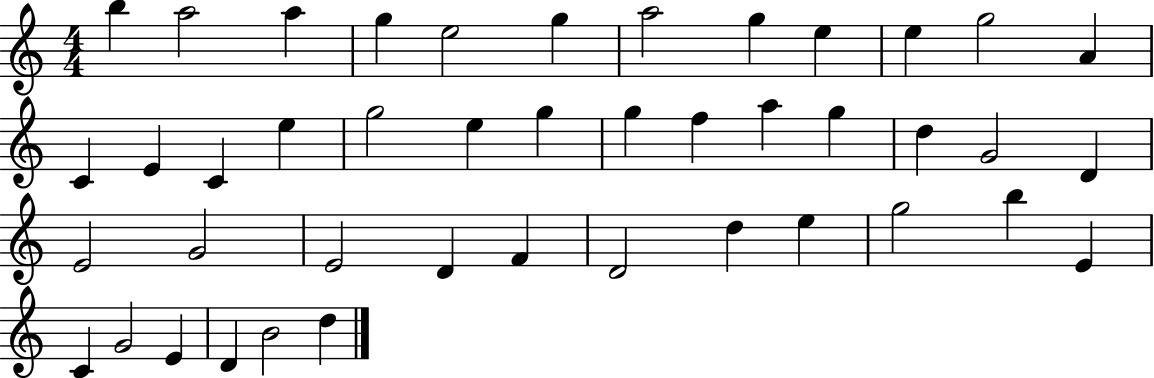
{
  \clef treble
  \numericTimeSignature
  \time 4/4
  \key c \major
  b''4 a''2 a''4 | g''4 e''2 g''4 | a''2 g''4 e''4 | e''4 g''2 a'4 | \break c'4 e'4 c'4 e''4 | g''2 e''4 g''4 | g''4 f''4 a''4 g''4 | d''4 g'2 d'4 | \break e'2 g'2 | e'2 d'4 f'4 | d'2 d''4 e''4 | g''2 b''4 e'4 | \break c'4 g'2 e'4 | d'4 b'2 d''4 | \bar "|."
}